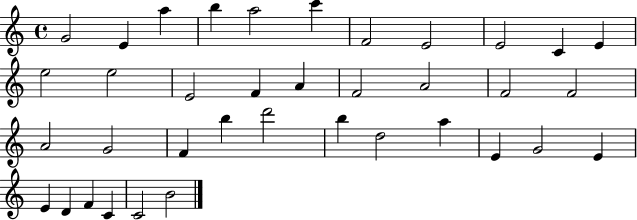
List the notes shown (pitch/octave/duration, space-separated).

G4/h E4/q A5/q B5/q A5/h C6/q F4/h E4/h E4/h C4/q E4/q E5/h E5/h E4/h F4/q A4/q F4/h A4/h F4/h F4/h A4/h G4/h F4/q B5/q D6/h B5/q D5/h A5/q E4/q G4/h E4/q E4/q D4/q F4/q C4/q C4/h B4/h